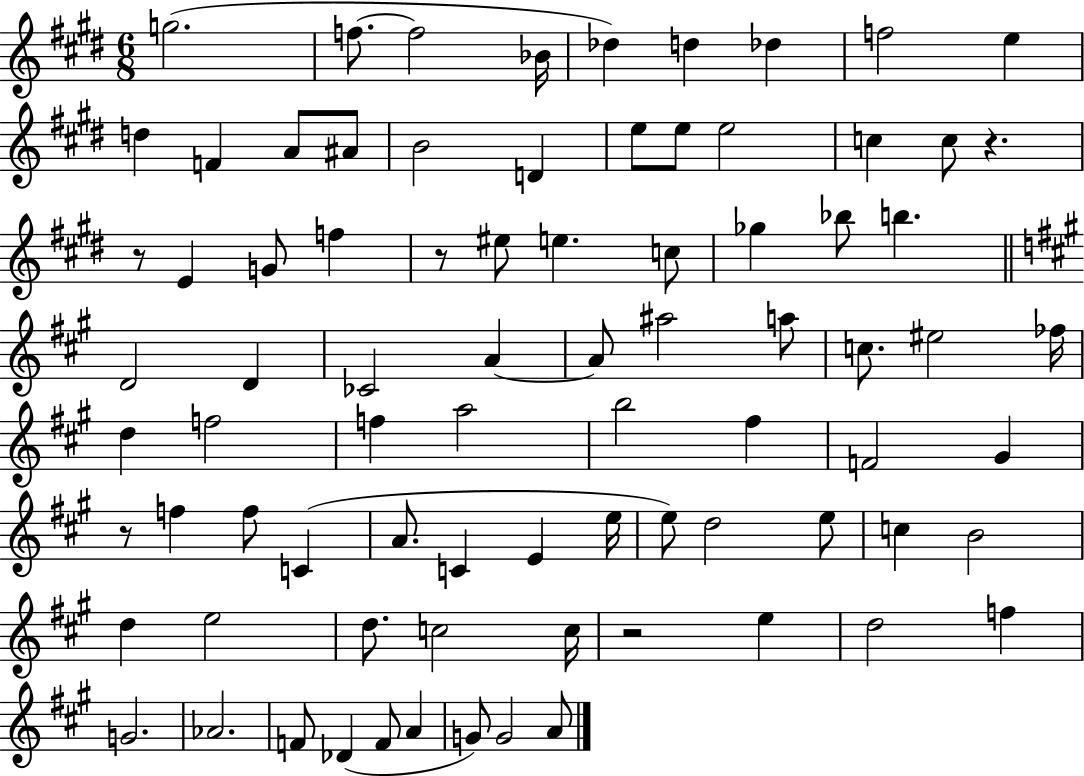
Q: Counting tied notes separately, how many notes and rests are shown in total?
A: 81